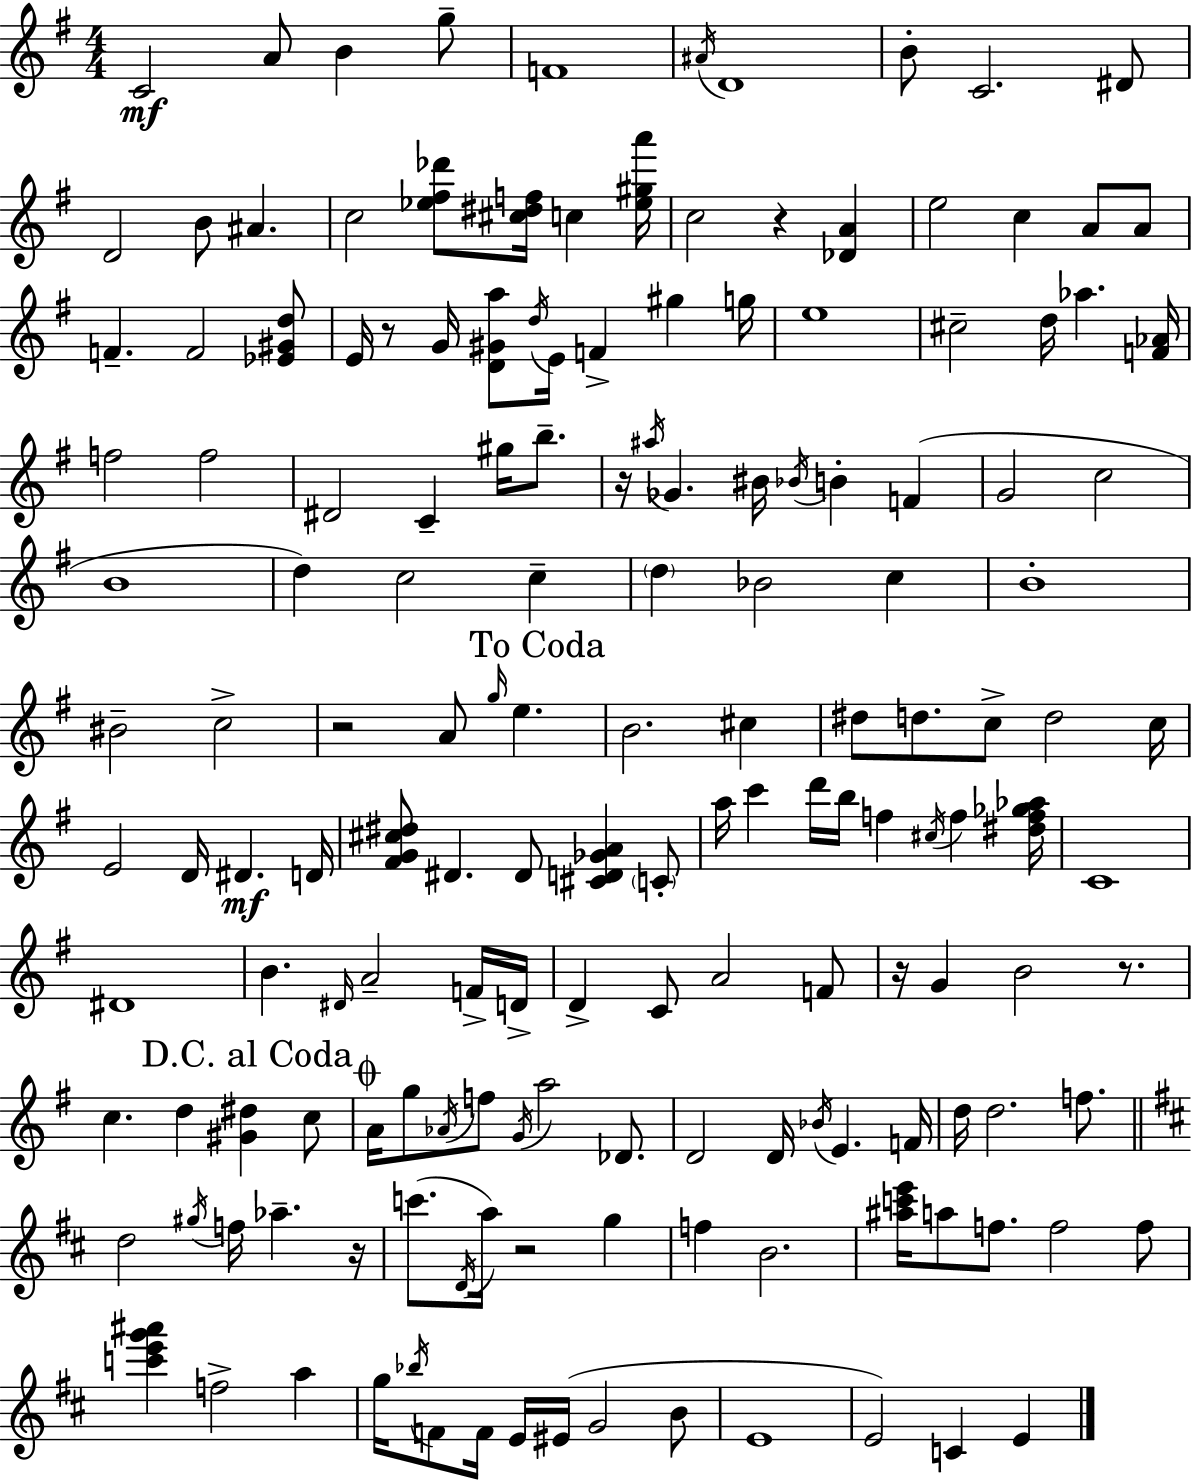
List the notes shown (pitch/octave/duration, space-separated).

C4/h A4/e B4/q G5/e F4/w {A#4/s} D4/w B4/e C4/h. D#4/e D4/h B4/e A#4/q. C5/h [Eb5,F#5,Db6]/e [C#5,D#5,F5]/s C5/q [Eb5,G#5,A6]/s C5/h R/q [Db4,A4]/q E5/h C5/q A4/e A4/e F4/q. F4/h [Eb4,G#4,D5]/e E4/s R/e G4/s [D4,G#4,A5]/e {D5/s} E4/s F4/q G#5/q G5/s E5/w C#5/h D5/s Ab5/q. [F4,Ab4]/s F5/h F5/h D#4/h C4/q G#5/s B5/e. R/s {A#5/s} Gb4/q. B#4/s {Bb4/s} B4/q F4/q G4/h C5/h B4/w D5/q C5/h C5/q D5/q Bb4/h C5/q B4/w B#4/h C5/h R/h A4/e {G5/s} E5/q. B4/h. C#5/q D#5/e D5/e. C5/e D5/h C5/s E4/h D4/s D#4/q. D4/s [F#4,G4,C#5,D#5]/e D#4/q. D#4/e [C#4,D4,Gb4,A4]/q C4/e A5/s C6/q D6/s B5/s F5/q {C#5/s} F5/q [D#5,F5,Gb5,Ab5]/s C4/w D#4/w B4/q. {D#4/s} A4/h F4/s D4/s D4/q C4/e A4/h F4/e R/s G4/q B4/h R/e. C5/q. D5/q [G#4,D#5]/q C5/e A4/s G5/e {Ab4/s} F5/e {G4/s} A5/h Db4/e. D4/h D4/s {Bb4/s} E4/q. F4/s D5/s D5/h. F5/e. D5/h {G#5/s} F5/s Ab5/q. R/s C6/e. {D4/s} A5/s R/h G5/q F5/q B4/h. [A#5,C6,E6]/s A5/e F5/e. F5/h F5/e [C6,E6,G6,A#6]/q F5/h A5/q G5/s {Bb5/s} F4/e F4/s E4/s E#4/s G4/h B4/e E4/w E4/h C4/q E4/q